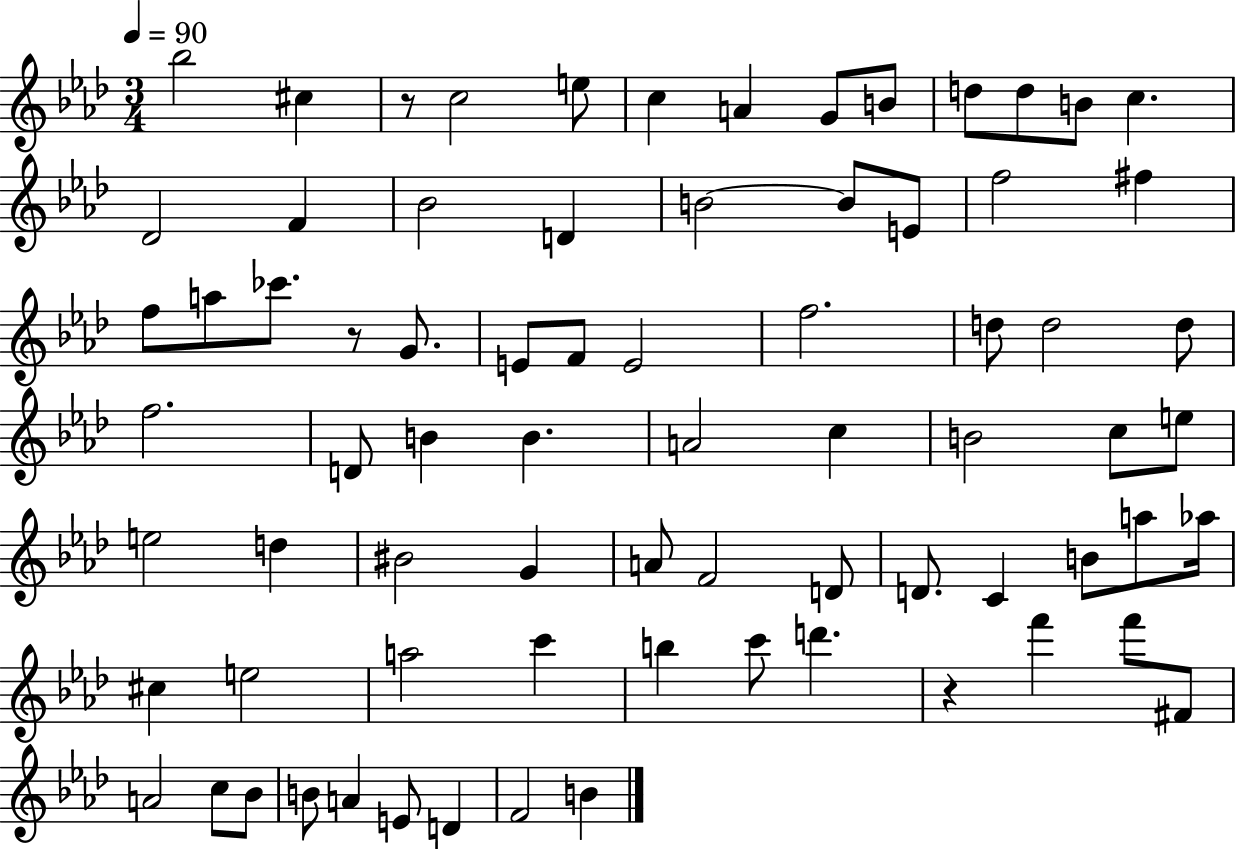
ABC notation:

X:1
T:
M:3/4
L:1/8
Q:1/4=90
K:Ab
b4 ^c2 | z c4 =e | c2 =A2 G =B | =d =d =B c3 |
D4 F2 | B4 =D2 | =B4- =B =E | f4 ^f2 |
f =a _c'3/2 z G3/2 | =E F =E4 | f6 | =d =d4 =d |
f6 | =D =B2 =B3 | =A4 c2 | =B4 c =e |
=e4 =d2 | ^B4 G2 | =A F4 =D | =D3/2 C2 =B =a _a/2 |
^c2 =e4 | =a4 c'2 | =b2 c' =d'3 | z2 f'2 f' ^F |
=A4 c B | =B =A2 =E =D2 | F4 =B2 |]